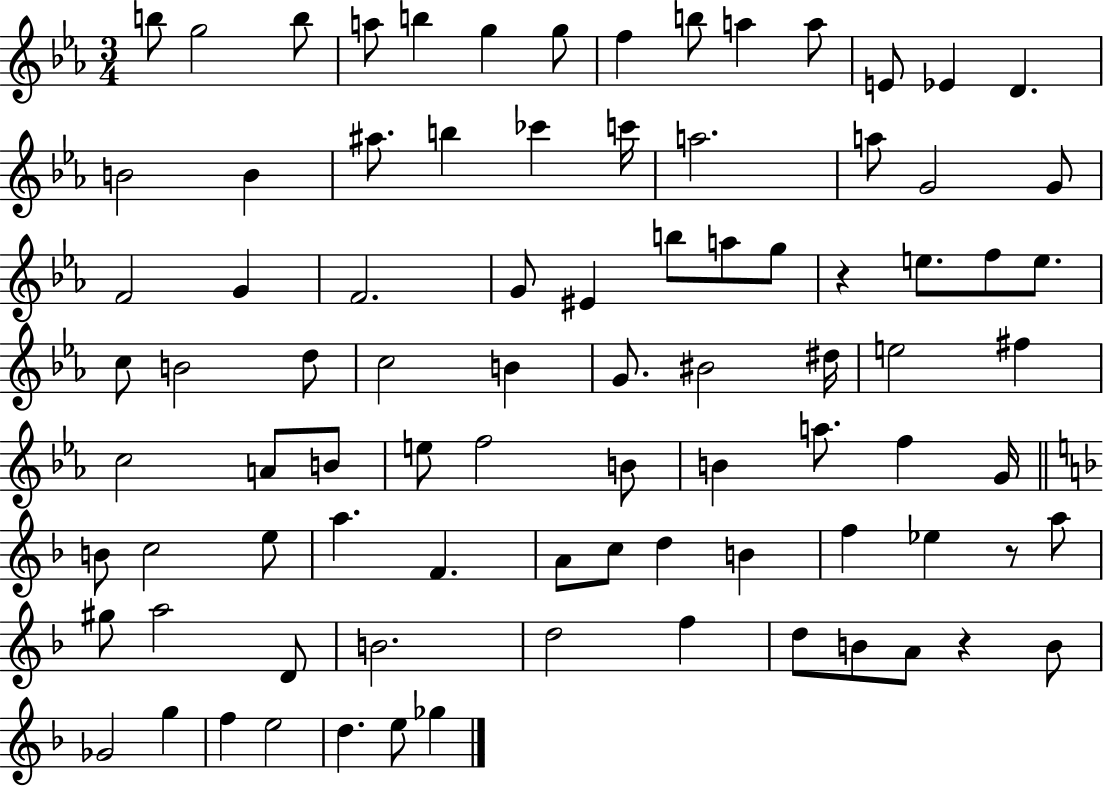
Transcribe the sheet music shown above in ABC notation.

X:1
T:
M:3/4
L:1/8
K:Eb
=b g4 =b | =a =b2 g2 g | f2 =b =a2 =a | =E _E2 D3 |
=B4 =B2 | ^a3/2 =b2 _c'2 =c'/2 | =a6 | =a G4 G |
F4 G2 | F6 | G ^E2 =b =a g | z2 =e3/2 f =e3/2 |
c =B4 d | c4 =B2 | G3/2 ^B4 ^d/2 | =e4 ^f2 |
c4 =A =B | =e f4 =B | =B2 =a3/2 f2 G/2 ||
K:F
=B c4 e | a3 F3 | A c d2 =B2 | f2 _e2 z a |
^g a4 D | =B6 | d4 f2 | d =B A z2 =B |
_G4 =g2 | f2 e4 | d3 e _g2 |]